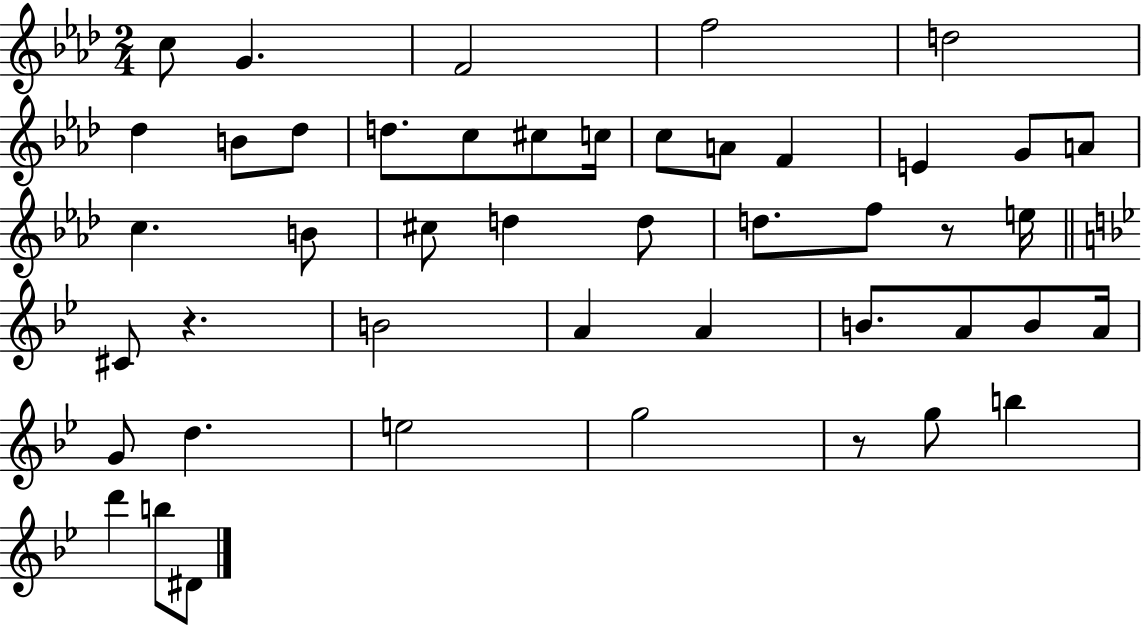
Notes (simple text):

C5/e G4/q. F4/h F5/h D5/h Db5/q B4/e Db5/e D5/e. C5/e C#5/e C5/s C5/e A4/e F4/q E4/q G4/e A4/e C5/q. B4/e C#5/e D5/q D5/e D5/e. F5/e R/e E5/s C#4/e R/q. B4/h A4/q A4/q B4/e. A4/e B4/e A4/s G4/e D5/q. E5/h G5/h R/e G5/e B5/q D6/q B5/e D#4/e